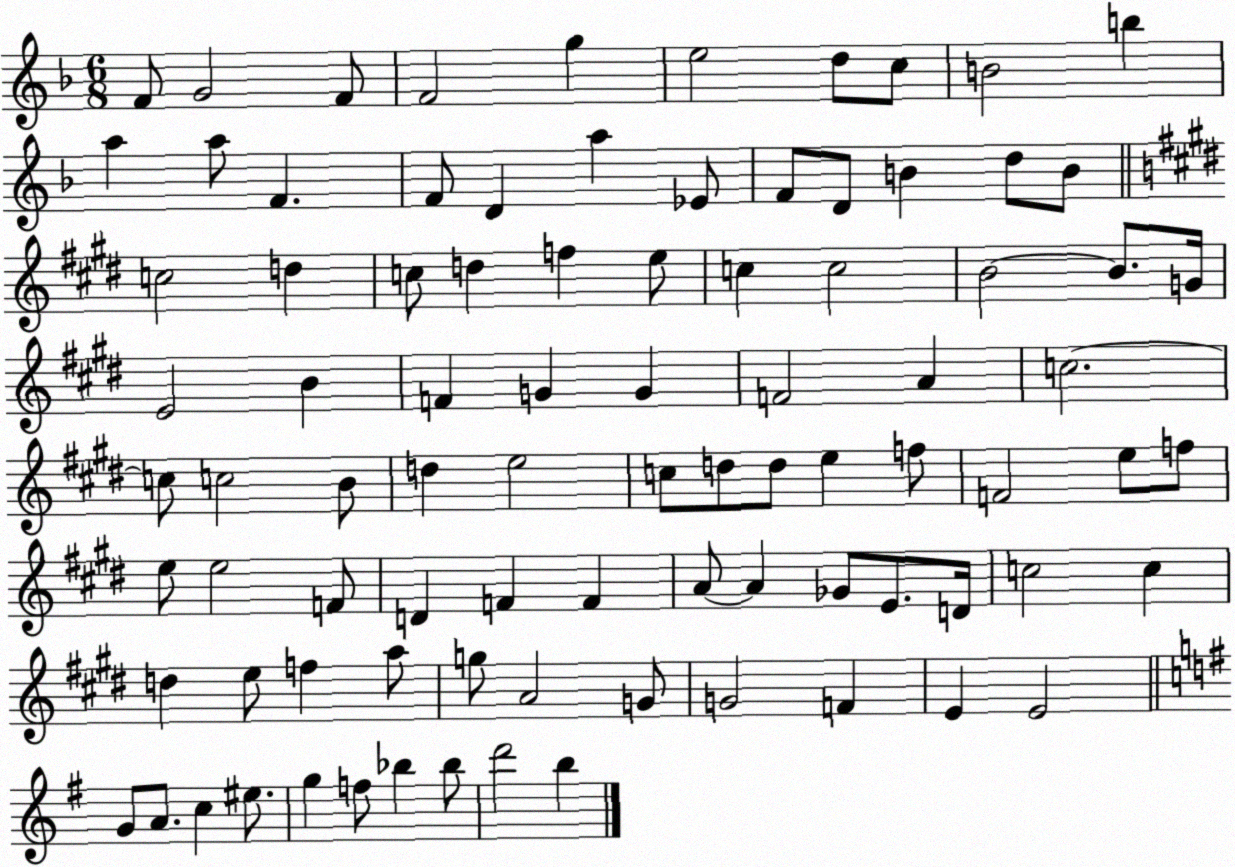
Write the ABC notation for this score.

X:1
T:
M:6/8
L:1/8
K:F
F G4 F | F4 g2 | e4 d c | =B4 =b2 |
a2 a F3 | F D2 a2 _E | F D =B2 d =B ||
K:E
=c4 =d2 | =c =d2 =f2 e | =c2 =c4 | B4- B3/2 =G/2 |
E4 B2 | =F2 =G2 =G2 | =F4 A2 | =c6- |
=c =c4 B | =d2 e4 | =c =d =d e2 =f | =F4 e =f |
e e4 =F | =D2 =F2 =F2 | A- A2 _G E3/2 =D/2 | =c4 =c2 |
=d2 e =f2 a | =g A4 =G | =G4 =F2 | E2 E4 ||
K:Em
G A3/2 c2 ^e3/2 | g2 =f _b2 _b | d'4 b2 |]